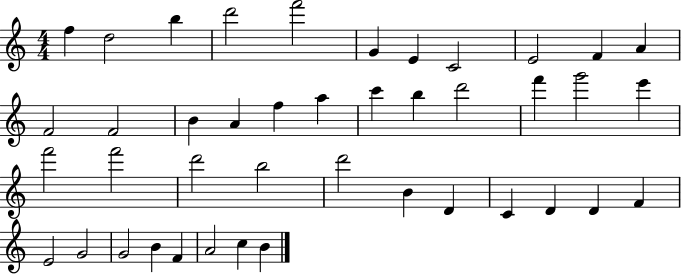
F5/q D5/h B5/q D6/h F6/h G4/q E4/q C4/h E4/h F4/q A4/q F4/h F4/h B4/q A4/q F5/q A5/q C6/q B5/q D6/h F6/q G6/h E6/q F6/h F6/h D6/h B5/h D6/h B4/q D4/q C4/q D4/q D4/q F4/q E4/h G4/h G4/h B4/q F4/q A4/h C5/q B4/q